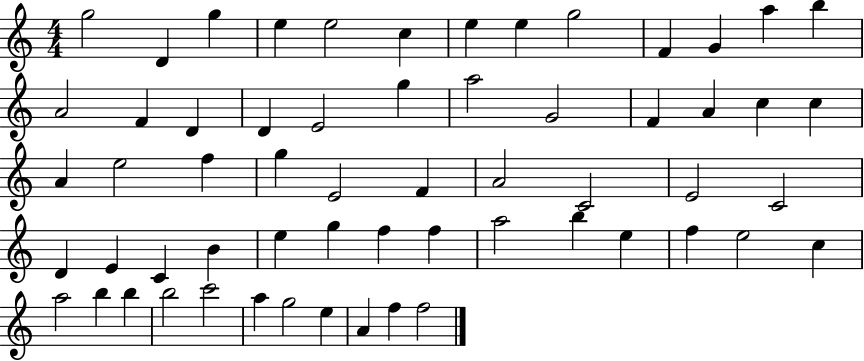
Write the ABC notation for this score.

X:1
T:
M:4/4
L:1/8
K:C
g4 D2 g2 | e2 e4 c2 | e2 e2 g4 | F2 G2 a2 b2 |
A4 F2 D2 | D2 E4 g2 | a4 G4 | F2 A2 c2 c2 |
A2 e4 f2 | g2 E4 F2 | A4 C4 | E4 C4 |
D2 E2 C2 B2 | e2 g2 f2 f2 | a4 b2 e2 | f2 e4 c2 |
a4 b2 b2 | b4 c'4 | a2 g4 e2 | A2 f2 f4 |]